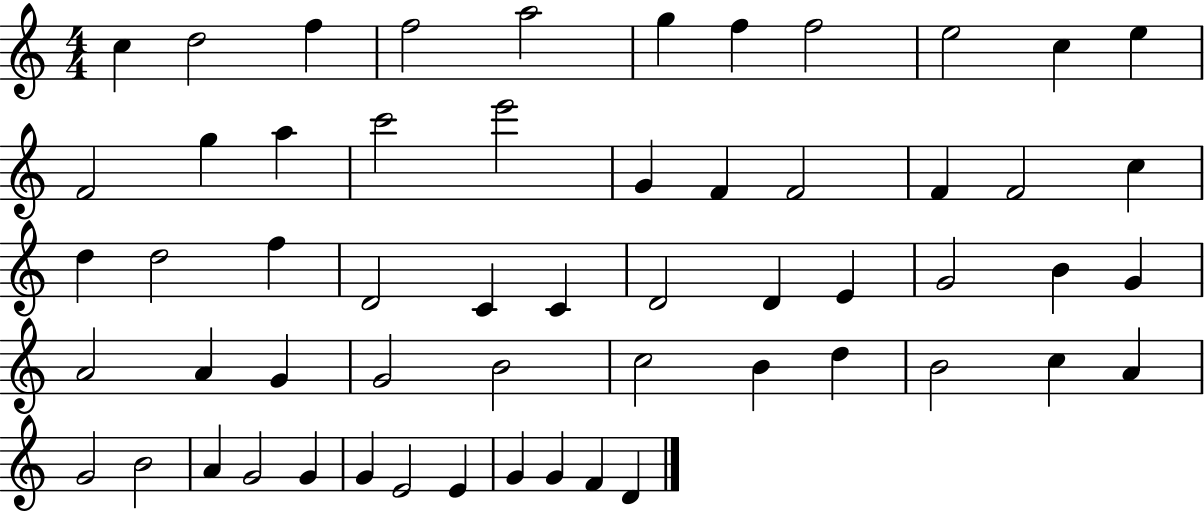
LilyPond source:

{
  \clef treble
  \numericTimeSignature
  \time 4/4
  \key c \major
  c''4 d''2 f''4 | f''2 a''2 | g''4 f''4 f''2 | e''2 c''4 e''4 | \break f'2 g''4 a''4 | c'''2 e'''2 | g'4 f'4 f'2 | f'4 f'2 c''4 | \break d''4 d''2 f''4 | d'2 c'4 c'4 | d'2 d'4 e'4 | g'2 b'4 g'4 | \break a'2 a'4 g'4 | g'2 b'2 | c''2 b'4 d''4 | b'2 c''4 a'4 | \break g'2 b'2 | a'4 g'2 g'4 | g'4 e'2 e'4 | g'4 g'4 f'4 d'4 | \break \bar "|."
}